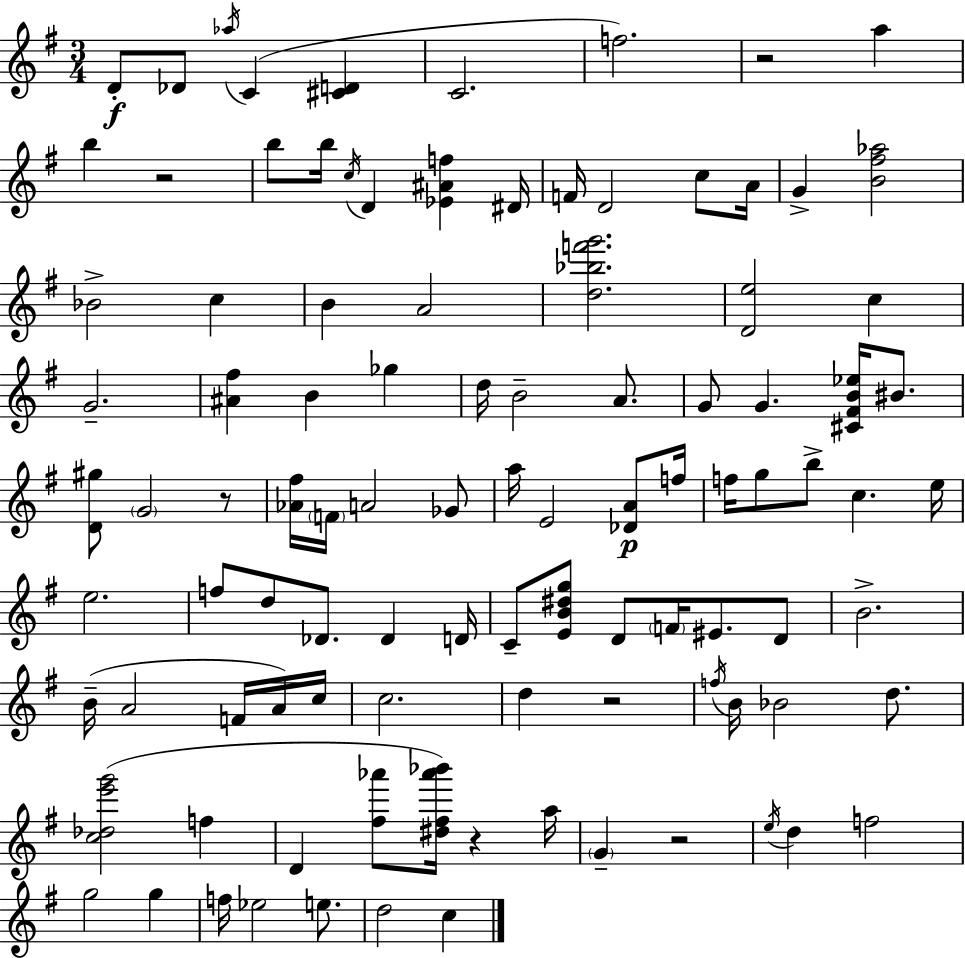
D4/e Db4/e {Ab5/s} C4/q [C#4,D4]/q C4/h. F5/h. R/h A5/q B5/q R/h B5/e B5/s {C5/s} D4/q [Eb4,A#4,F5]/q D#4/s F4/s D4/h C5/e A4/s G4/q [B4,F#5,Ab5]/h Bb4/h C5/q B4/q A4/h [D5,Bb5,F6,G6]/h. [D4,E5]/h C5/q G4/h. [A#4,F#5]/q B4/q Gb5/q D5/s B4/h A4/e. G4/e G4/q. [C#4,F#4,B4,Eb5]/s B#4/e. [D4,G#5]/e G4/h R/e [Ab4,F#5]/s F4/s A4/h Gb4/e A5/s E4/h [Db4,A4]/e F5/s F5/s G5/e B5/e C5/q. E5/s E5/h. F5/e D5/e Db4/e. Db4/q D4/s C4/e [E4,B4,D#5,G5]/e D4/e F4/s E#4/e. D4/e B4/h. B4/s A4/h F4/s A4/s C5/s C5/h. D5/q R/h {F5/s} B4/s Bb4/h D5/e. [C5,Db5,E6,G6]/h F5/q D4/q [F#5,Ab6]/e [D#5,F#5,Ab6,Bb6]/s R/q A5/s G4/q R/h {E5/s} D5/q F5/h G5/h G5/q F5/s Eb5/h E5/e. D5/h C5/q